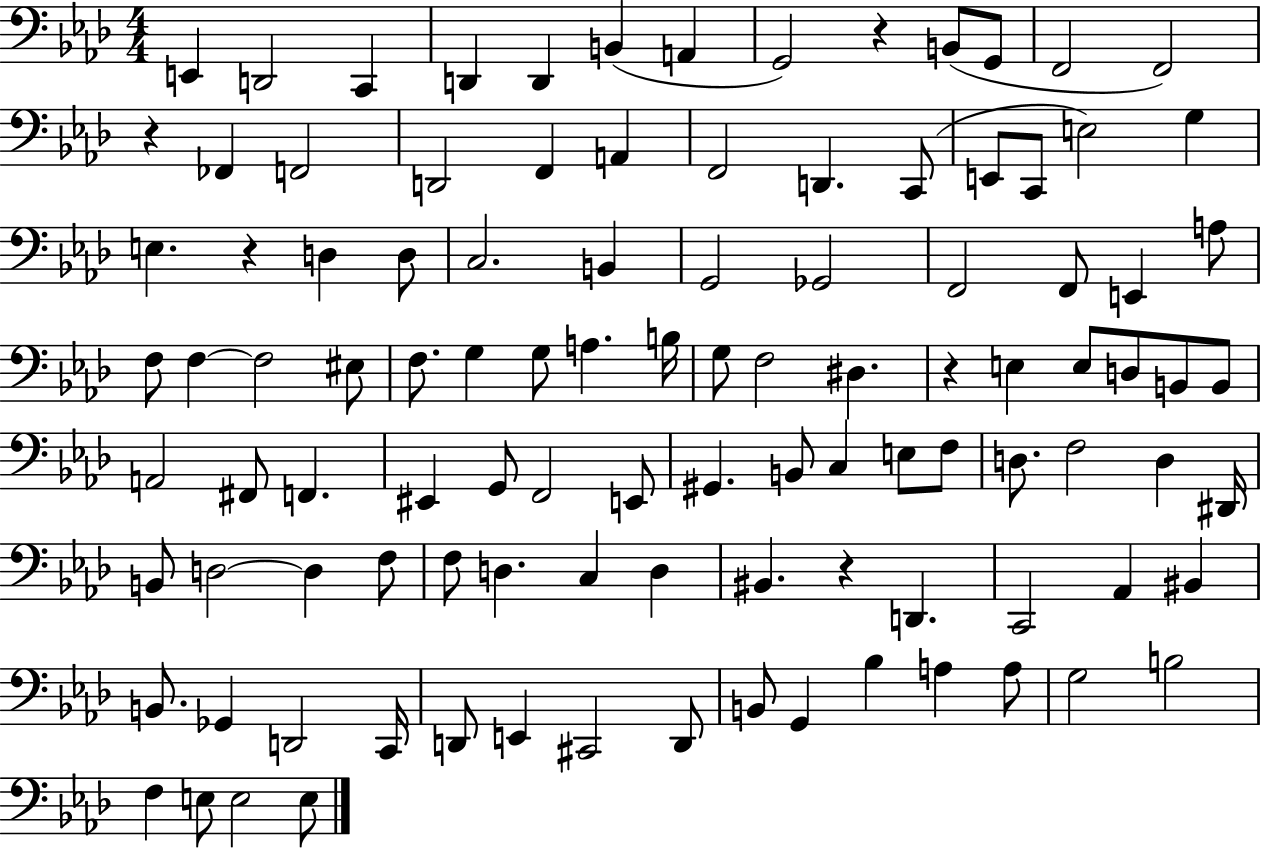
X:1
T:
M:4/4
L:1/8
K:Ab clef=bass
=E,,2 =D,,4 C,,2 | =D,,2 =D,,2 (=B,,2 =A,,2 | G,,4) z2 (=B,, G,, | F,,4 F,,4) |
z2 _F,,2 =F,,4 | =D,,4 F,,2 =A,,2 | F,,4 =D,,3 (C,, | =E,, C,, =E,4) G,2 |
=E,3 z2 =D,2 =D, | C,6 =B,,2 | G,,4 _G,,4 | F,,4 F,, =E,,2 =A, |
F, F,2- F,4 ^E, | F,3/2 G,2 G, =A,3 =B,/2 | G, F,4 ^D,3 | z2 =E,2 =E, =D, =B,, =B,, |
=A,,4 ^F,, =F,,3 | ^E,,2 G,, F,,4 =E,, | ^G,,3 =B,, C,2 =E, F, | =D,3/2 F,4 =D,2 ^D,,/2 |
=B,, =D,4- =D,2 F, | F, =D,3 C,2 =D,2 | ^B,,3 z2 =D,,3 | C,,4 A,,2 ^B,,2 |
=B,,3/2 _G,,2 =D,,4 C,,/2 | =D,, =E,,2 ^C,,4 =D,, | =B,, G,,2 _B,2 =A,2 =A, | G,4 =B,4 |
F,2 =E, =E,4 =E, |]